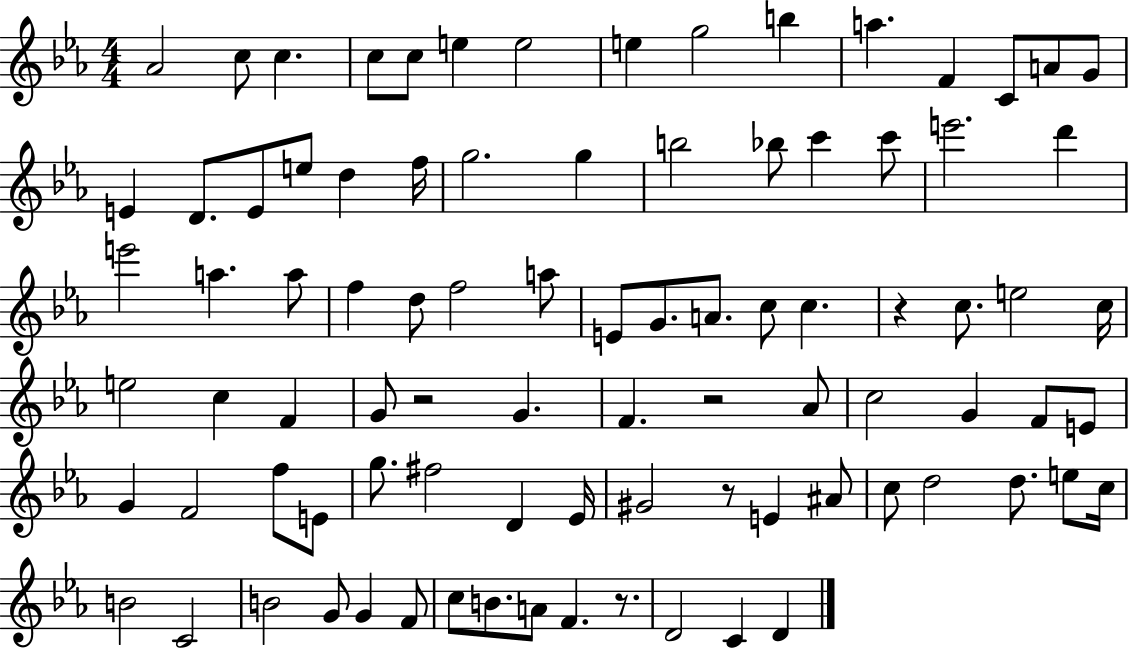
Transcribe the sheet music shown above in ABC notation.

X:1
T:
M:4/4
L:1/8
K:Eb
A4 c c3 | c c =e2 =e4 | =e2 g4 =b2 | =a3 F2 C =A G |
=E2 D3/2 =E =e d2 f/2 | g6 g2 | =b4 _b c'2 c' | =e'6 d'2 |
=e'4 =a3 =a | f2 d f4 =a | =E G3/2 =A3/2 c c3 | z2 c3/2 =e4 c/2 |
=e4 c2 F2 | G z4 G3 | F3 z4 A | c4 G2 F =E |
G2 F4 f =E | g3/2 ^f4 D2 E/2 | ^G4 z =E2 ^A | c d4 d3/2 =e c/2 |
=B4 C4 | =B4 G G2 F | c =B3/2 =A F3 z3/2 | D4 C2 D2 |]